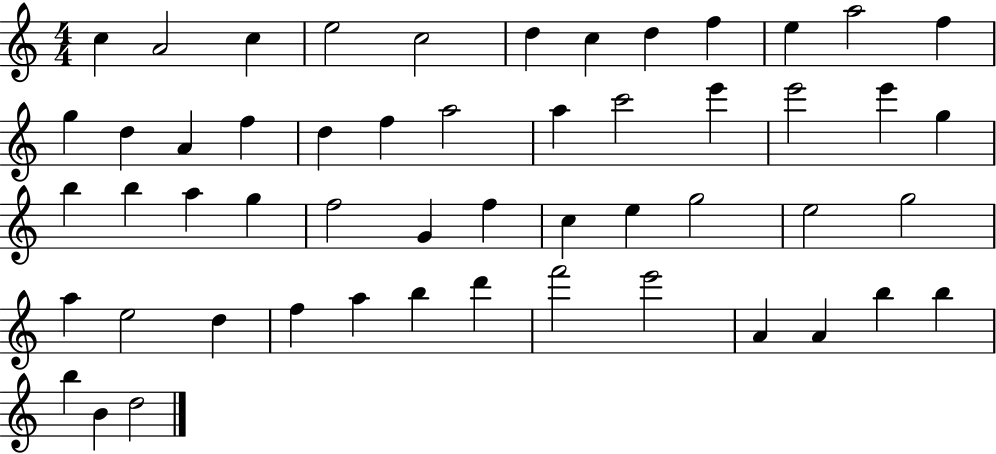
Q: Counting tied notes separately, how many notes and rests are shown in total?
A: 53